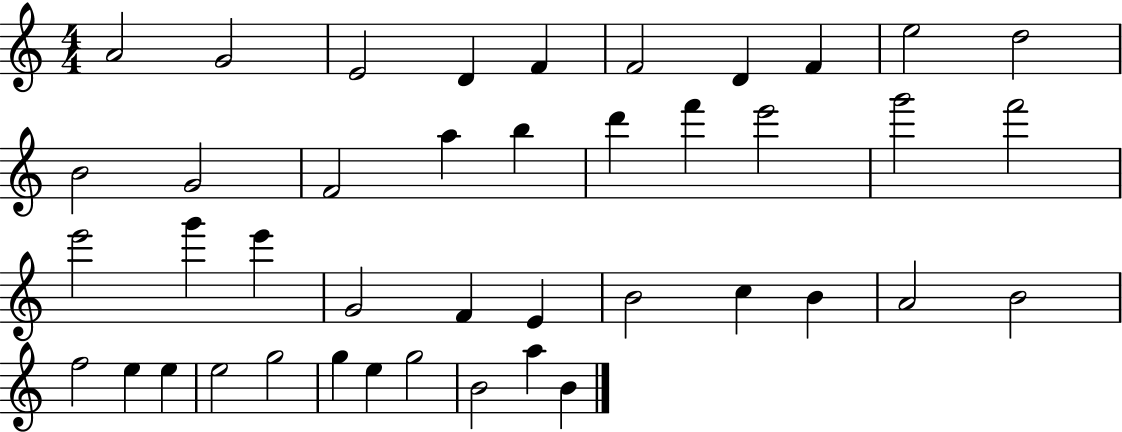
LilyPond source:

{
  \clef treble
  \numericTimeSignature
  \time 4/4
  \key c \major
  a'2 g'2 | e'2 d'4 f'4 | f'2 d'4 f'4 | e''2 d''2 | \break b'2 g'2 | f'2 a''4 b''4 | d'''4 f'''4 e'''2 | g'''2 f'''2 | \break e'''2 g'''4 e'''4 | g'2 f'4 e'4 | b'2 c''4 b'4 | a'2 b'2 | \break f''2 e''4 e''4 | e''2 g''2 | g''4 e''4 g''2 | b'2 a''4 b'4 | \break \bar "|."
}